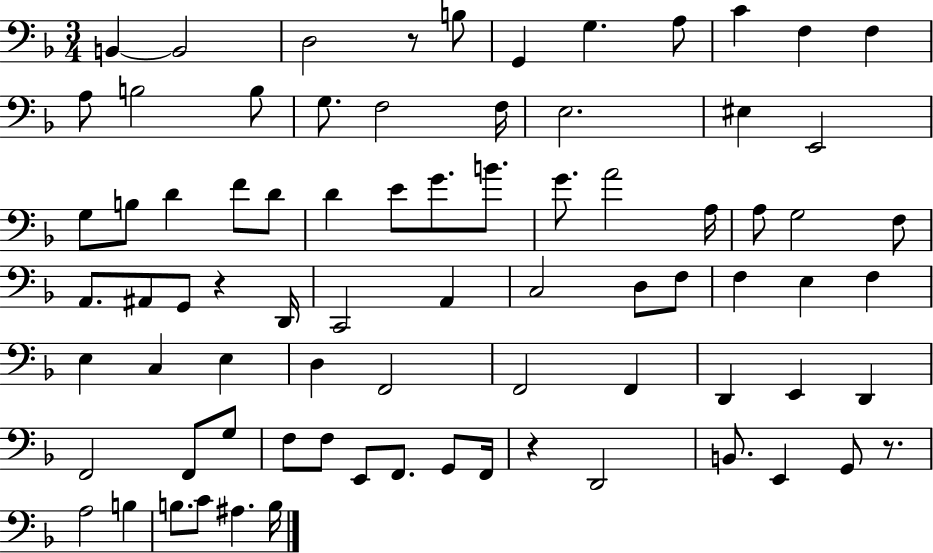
X:1
T:
M:3/4
L:1/8
K:F clef=bass
=B,,2- =B,,4 | D,4 z =B, | G,,2 G,3 A, | C2 F,2 F,2 |
A, =B,4 =B, | G,3/2 F,4 F,/2 | E,6 | ^E,2 =E,,4 |
G, =B, D2 F D | D2 E G3/2 =B3/2 | G3/2 A4 A,/2 | A, G,4 F, |
A,,3/2 ^A,, G,, z2 D,,/2 | C,,4 A,,2 | C,4 D, F, | F,2 E,2 F,2 |
E,2 C,2 E,2 | D,2 F,,4 | F,,4 F,,2 | D,,2 E,,2 D,,2 |
F,,4 F,, G, | F, F, E,, F,,3/2 G,, F,,/2 | z2 D,,4 | =B,,3/2 E,,2 G,, z3/2 |
A,4 =B,2 | =B,3/2 C ^A,3 =B,/2 |]